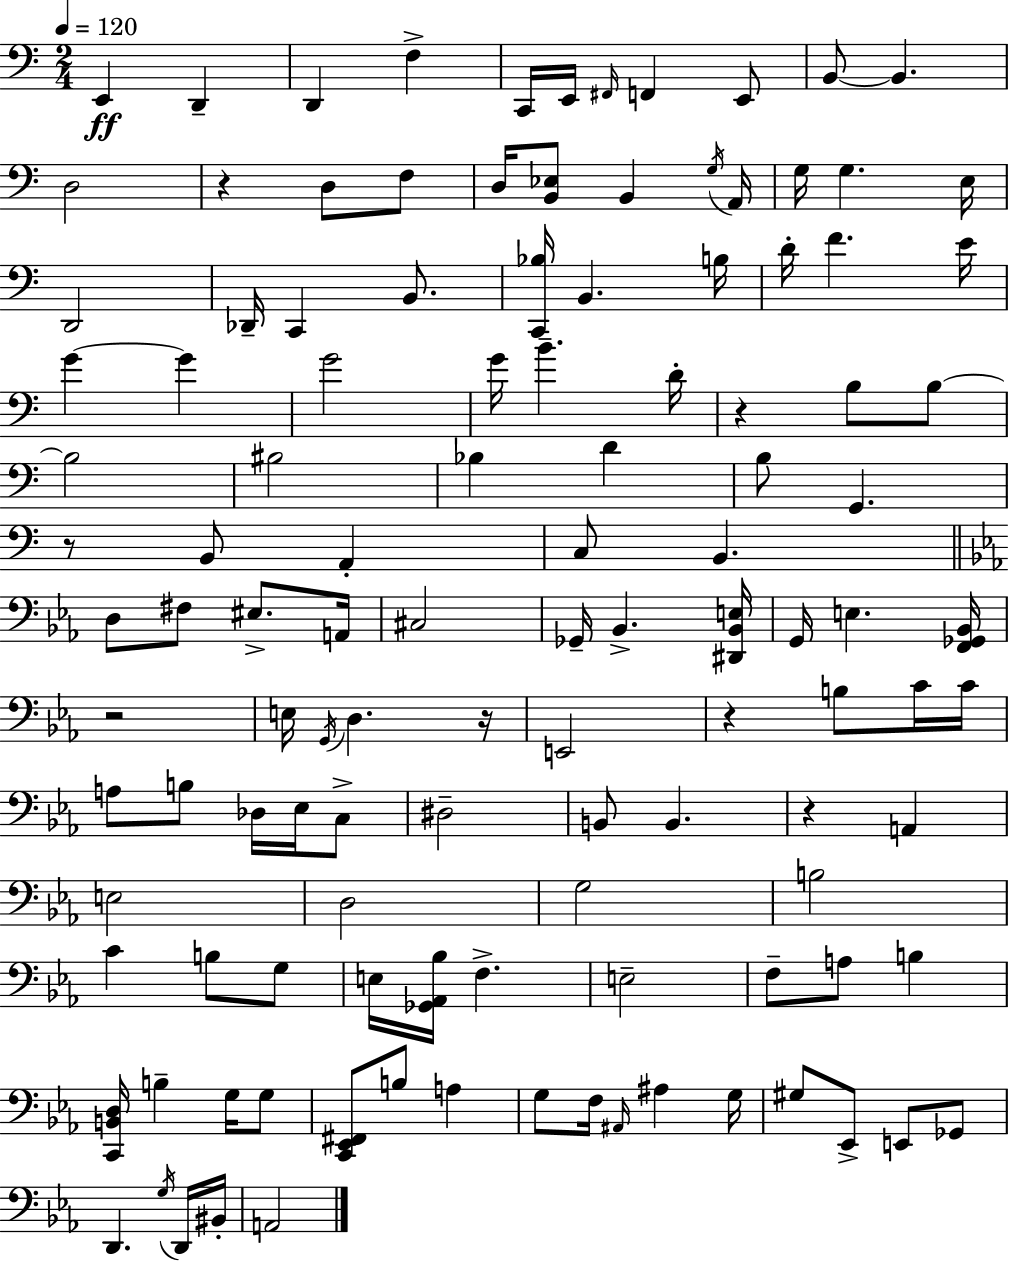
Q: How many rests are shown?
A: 7